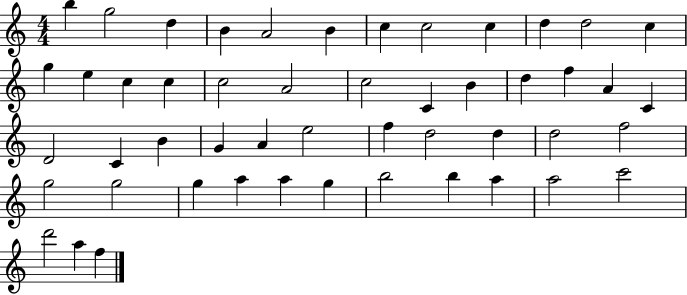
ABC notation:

X:1
T:
M:4/4
L:1/8
K:C
b2 g4 d2 | B2 A4 B2 | c2 c4 c2 | d2 d4 c2 |
g2 e2 c2 c2 | c4 A4 | c4 C2 B2 | d2 f2 A2 C2 |
D4 C2 B2 | G2 A2 e4 | f2 d4 d2 | d4 f4 |
g4 g4 | g2 a2 a2 g2 | b4 b2 a2 | a4 c'4 |
d'4 a2 f2 |]